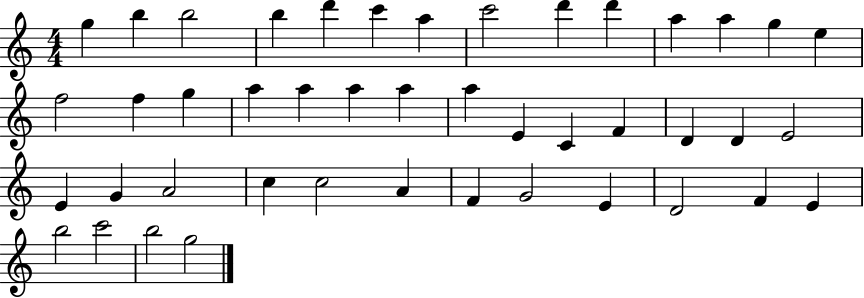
X:1
T:
M:4/4
L:1/8
K:C
g2 b2 b4 | b2 d'2 c'2 a2 | c'4 d'2 d'2 | a2 a2 g2 e2 |
f4 f2 g2 | a2 a2 a2 a2 | a2 E2 C2 F2 | D2 D2 E4 |
E2 G2 A4 | c2 c4 A2 | F2 G4 E2 | D4 F2 E2 |
b4 c'4 | b4 g4 |]